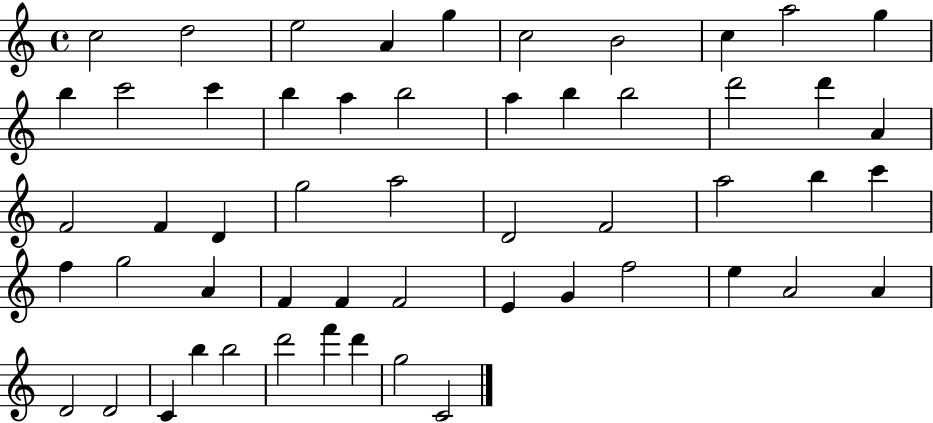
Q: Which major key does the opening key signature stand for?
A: C major